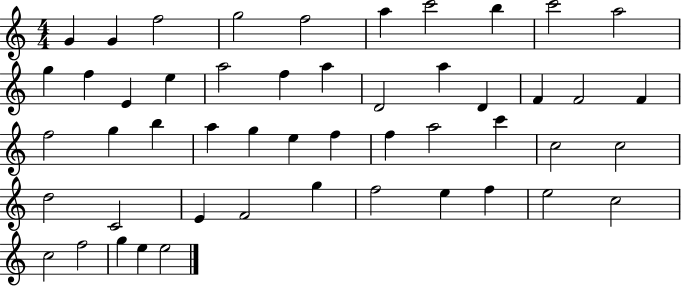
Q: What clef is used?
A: treble